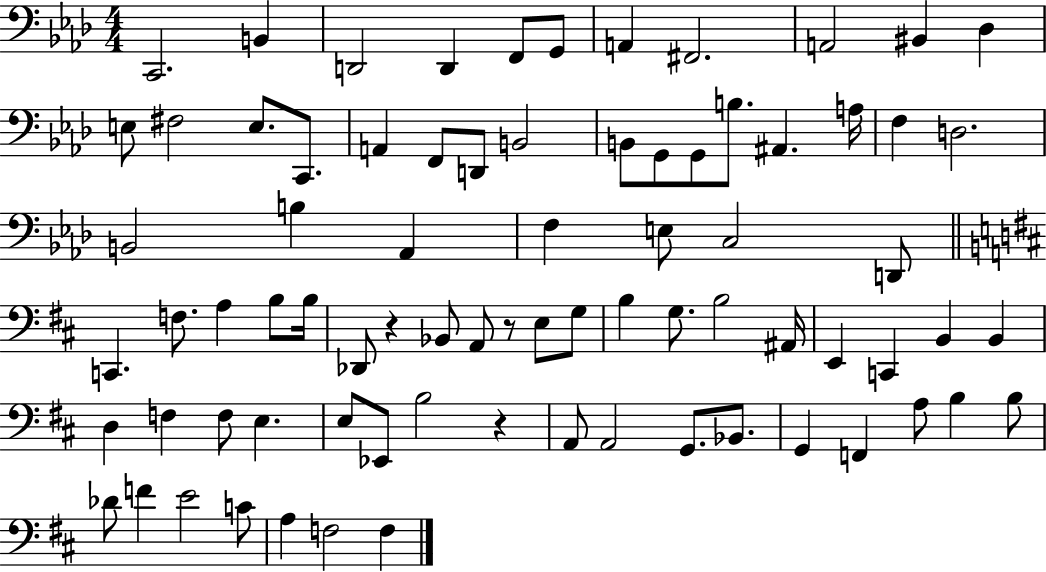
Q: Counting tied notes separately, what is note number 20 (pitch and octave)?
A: B2